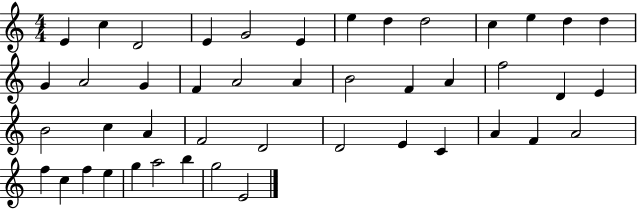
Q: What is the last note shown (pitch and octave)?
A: E4